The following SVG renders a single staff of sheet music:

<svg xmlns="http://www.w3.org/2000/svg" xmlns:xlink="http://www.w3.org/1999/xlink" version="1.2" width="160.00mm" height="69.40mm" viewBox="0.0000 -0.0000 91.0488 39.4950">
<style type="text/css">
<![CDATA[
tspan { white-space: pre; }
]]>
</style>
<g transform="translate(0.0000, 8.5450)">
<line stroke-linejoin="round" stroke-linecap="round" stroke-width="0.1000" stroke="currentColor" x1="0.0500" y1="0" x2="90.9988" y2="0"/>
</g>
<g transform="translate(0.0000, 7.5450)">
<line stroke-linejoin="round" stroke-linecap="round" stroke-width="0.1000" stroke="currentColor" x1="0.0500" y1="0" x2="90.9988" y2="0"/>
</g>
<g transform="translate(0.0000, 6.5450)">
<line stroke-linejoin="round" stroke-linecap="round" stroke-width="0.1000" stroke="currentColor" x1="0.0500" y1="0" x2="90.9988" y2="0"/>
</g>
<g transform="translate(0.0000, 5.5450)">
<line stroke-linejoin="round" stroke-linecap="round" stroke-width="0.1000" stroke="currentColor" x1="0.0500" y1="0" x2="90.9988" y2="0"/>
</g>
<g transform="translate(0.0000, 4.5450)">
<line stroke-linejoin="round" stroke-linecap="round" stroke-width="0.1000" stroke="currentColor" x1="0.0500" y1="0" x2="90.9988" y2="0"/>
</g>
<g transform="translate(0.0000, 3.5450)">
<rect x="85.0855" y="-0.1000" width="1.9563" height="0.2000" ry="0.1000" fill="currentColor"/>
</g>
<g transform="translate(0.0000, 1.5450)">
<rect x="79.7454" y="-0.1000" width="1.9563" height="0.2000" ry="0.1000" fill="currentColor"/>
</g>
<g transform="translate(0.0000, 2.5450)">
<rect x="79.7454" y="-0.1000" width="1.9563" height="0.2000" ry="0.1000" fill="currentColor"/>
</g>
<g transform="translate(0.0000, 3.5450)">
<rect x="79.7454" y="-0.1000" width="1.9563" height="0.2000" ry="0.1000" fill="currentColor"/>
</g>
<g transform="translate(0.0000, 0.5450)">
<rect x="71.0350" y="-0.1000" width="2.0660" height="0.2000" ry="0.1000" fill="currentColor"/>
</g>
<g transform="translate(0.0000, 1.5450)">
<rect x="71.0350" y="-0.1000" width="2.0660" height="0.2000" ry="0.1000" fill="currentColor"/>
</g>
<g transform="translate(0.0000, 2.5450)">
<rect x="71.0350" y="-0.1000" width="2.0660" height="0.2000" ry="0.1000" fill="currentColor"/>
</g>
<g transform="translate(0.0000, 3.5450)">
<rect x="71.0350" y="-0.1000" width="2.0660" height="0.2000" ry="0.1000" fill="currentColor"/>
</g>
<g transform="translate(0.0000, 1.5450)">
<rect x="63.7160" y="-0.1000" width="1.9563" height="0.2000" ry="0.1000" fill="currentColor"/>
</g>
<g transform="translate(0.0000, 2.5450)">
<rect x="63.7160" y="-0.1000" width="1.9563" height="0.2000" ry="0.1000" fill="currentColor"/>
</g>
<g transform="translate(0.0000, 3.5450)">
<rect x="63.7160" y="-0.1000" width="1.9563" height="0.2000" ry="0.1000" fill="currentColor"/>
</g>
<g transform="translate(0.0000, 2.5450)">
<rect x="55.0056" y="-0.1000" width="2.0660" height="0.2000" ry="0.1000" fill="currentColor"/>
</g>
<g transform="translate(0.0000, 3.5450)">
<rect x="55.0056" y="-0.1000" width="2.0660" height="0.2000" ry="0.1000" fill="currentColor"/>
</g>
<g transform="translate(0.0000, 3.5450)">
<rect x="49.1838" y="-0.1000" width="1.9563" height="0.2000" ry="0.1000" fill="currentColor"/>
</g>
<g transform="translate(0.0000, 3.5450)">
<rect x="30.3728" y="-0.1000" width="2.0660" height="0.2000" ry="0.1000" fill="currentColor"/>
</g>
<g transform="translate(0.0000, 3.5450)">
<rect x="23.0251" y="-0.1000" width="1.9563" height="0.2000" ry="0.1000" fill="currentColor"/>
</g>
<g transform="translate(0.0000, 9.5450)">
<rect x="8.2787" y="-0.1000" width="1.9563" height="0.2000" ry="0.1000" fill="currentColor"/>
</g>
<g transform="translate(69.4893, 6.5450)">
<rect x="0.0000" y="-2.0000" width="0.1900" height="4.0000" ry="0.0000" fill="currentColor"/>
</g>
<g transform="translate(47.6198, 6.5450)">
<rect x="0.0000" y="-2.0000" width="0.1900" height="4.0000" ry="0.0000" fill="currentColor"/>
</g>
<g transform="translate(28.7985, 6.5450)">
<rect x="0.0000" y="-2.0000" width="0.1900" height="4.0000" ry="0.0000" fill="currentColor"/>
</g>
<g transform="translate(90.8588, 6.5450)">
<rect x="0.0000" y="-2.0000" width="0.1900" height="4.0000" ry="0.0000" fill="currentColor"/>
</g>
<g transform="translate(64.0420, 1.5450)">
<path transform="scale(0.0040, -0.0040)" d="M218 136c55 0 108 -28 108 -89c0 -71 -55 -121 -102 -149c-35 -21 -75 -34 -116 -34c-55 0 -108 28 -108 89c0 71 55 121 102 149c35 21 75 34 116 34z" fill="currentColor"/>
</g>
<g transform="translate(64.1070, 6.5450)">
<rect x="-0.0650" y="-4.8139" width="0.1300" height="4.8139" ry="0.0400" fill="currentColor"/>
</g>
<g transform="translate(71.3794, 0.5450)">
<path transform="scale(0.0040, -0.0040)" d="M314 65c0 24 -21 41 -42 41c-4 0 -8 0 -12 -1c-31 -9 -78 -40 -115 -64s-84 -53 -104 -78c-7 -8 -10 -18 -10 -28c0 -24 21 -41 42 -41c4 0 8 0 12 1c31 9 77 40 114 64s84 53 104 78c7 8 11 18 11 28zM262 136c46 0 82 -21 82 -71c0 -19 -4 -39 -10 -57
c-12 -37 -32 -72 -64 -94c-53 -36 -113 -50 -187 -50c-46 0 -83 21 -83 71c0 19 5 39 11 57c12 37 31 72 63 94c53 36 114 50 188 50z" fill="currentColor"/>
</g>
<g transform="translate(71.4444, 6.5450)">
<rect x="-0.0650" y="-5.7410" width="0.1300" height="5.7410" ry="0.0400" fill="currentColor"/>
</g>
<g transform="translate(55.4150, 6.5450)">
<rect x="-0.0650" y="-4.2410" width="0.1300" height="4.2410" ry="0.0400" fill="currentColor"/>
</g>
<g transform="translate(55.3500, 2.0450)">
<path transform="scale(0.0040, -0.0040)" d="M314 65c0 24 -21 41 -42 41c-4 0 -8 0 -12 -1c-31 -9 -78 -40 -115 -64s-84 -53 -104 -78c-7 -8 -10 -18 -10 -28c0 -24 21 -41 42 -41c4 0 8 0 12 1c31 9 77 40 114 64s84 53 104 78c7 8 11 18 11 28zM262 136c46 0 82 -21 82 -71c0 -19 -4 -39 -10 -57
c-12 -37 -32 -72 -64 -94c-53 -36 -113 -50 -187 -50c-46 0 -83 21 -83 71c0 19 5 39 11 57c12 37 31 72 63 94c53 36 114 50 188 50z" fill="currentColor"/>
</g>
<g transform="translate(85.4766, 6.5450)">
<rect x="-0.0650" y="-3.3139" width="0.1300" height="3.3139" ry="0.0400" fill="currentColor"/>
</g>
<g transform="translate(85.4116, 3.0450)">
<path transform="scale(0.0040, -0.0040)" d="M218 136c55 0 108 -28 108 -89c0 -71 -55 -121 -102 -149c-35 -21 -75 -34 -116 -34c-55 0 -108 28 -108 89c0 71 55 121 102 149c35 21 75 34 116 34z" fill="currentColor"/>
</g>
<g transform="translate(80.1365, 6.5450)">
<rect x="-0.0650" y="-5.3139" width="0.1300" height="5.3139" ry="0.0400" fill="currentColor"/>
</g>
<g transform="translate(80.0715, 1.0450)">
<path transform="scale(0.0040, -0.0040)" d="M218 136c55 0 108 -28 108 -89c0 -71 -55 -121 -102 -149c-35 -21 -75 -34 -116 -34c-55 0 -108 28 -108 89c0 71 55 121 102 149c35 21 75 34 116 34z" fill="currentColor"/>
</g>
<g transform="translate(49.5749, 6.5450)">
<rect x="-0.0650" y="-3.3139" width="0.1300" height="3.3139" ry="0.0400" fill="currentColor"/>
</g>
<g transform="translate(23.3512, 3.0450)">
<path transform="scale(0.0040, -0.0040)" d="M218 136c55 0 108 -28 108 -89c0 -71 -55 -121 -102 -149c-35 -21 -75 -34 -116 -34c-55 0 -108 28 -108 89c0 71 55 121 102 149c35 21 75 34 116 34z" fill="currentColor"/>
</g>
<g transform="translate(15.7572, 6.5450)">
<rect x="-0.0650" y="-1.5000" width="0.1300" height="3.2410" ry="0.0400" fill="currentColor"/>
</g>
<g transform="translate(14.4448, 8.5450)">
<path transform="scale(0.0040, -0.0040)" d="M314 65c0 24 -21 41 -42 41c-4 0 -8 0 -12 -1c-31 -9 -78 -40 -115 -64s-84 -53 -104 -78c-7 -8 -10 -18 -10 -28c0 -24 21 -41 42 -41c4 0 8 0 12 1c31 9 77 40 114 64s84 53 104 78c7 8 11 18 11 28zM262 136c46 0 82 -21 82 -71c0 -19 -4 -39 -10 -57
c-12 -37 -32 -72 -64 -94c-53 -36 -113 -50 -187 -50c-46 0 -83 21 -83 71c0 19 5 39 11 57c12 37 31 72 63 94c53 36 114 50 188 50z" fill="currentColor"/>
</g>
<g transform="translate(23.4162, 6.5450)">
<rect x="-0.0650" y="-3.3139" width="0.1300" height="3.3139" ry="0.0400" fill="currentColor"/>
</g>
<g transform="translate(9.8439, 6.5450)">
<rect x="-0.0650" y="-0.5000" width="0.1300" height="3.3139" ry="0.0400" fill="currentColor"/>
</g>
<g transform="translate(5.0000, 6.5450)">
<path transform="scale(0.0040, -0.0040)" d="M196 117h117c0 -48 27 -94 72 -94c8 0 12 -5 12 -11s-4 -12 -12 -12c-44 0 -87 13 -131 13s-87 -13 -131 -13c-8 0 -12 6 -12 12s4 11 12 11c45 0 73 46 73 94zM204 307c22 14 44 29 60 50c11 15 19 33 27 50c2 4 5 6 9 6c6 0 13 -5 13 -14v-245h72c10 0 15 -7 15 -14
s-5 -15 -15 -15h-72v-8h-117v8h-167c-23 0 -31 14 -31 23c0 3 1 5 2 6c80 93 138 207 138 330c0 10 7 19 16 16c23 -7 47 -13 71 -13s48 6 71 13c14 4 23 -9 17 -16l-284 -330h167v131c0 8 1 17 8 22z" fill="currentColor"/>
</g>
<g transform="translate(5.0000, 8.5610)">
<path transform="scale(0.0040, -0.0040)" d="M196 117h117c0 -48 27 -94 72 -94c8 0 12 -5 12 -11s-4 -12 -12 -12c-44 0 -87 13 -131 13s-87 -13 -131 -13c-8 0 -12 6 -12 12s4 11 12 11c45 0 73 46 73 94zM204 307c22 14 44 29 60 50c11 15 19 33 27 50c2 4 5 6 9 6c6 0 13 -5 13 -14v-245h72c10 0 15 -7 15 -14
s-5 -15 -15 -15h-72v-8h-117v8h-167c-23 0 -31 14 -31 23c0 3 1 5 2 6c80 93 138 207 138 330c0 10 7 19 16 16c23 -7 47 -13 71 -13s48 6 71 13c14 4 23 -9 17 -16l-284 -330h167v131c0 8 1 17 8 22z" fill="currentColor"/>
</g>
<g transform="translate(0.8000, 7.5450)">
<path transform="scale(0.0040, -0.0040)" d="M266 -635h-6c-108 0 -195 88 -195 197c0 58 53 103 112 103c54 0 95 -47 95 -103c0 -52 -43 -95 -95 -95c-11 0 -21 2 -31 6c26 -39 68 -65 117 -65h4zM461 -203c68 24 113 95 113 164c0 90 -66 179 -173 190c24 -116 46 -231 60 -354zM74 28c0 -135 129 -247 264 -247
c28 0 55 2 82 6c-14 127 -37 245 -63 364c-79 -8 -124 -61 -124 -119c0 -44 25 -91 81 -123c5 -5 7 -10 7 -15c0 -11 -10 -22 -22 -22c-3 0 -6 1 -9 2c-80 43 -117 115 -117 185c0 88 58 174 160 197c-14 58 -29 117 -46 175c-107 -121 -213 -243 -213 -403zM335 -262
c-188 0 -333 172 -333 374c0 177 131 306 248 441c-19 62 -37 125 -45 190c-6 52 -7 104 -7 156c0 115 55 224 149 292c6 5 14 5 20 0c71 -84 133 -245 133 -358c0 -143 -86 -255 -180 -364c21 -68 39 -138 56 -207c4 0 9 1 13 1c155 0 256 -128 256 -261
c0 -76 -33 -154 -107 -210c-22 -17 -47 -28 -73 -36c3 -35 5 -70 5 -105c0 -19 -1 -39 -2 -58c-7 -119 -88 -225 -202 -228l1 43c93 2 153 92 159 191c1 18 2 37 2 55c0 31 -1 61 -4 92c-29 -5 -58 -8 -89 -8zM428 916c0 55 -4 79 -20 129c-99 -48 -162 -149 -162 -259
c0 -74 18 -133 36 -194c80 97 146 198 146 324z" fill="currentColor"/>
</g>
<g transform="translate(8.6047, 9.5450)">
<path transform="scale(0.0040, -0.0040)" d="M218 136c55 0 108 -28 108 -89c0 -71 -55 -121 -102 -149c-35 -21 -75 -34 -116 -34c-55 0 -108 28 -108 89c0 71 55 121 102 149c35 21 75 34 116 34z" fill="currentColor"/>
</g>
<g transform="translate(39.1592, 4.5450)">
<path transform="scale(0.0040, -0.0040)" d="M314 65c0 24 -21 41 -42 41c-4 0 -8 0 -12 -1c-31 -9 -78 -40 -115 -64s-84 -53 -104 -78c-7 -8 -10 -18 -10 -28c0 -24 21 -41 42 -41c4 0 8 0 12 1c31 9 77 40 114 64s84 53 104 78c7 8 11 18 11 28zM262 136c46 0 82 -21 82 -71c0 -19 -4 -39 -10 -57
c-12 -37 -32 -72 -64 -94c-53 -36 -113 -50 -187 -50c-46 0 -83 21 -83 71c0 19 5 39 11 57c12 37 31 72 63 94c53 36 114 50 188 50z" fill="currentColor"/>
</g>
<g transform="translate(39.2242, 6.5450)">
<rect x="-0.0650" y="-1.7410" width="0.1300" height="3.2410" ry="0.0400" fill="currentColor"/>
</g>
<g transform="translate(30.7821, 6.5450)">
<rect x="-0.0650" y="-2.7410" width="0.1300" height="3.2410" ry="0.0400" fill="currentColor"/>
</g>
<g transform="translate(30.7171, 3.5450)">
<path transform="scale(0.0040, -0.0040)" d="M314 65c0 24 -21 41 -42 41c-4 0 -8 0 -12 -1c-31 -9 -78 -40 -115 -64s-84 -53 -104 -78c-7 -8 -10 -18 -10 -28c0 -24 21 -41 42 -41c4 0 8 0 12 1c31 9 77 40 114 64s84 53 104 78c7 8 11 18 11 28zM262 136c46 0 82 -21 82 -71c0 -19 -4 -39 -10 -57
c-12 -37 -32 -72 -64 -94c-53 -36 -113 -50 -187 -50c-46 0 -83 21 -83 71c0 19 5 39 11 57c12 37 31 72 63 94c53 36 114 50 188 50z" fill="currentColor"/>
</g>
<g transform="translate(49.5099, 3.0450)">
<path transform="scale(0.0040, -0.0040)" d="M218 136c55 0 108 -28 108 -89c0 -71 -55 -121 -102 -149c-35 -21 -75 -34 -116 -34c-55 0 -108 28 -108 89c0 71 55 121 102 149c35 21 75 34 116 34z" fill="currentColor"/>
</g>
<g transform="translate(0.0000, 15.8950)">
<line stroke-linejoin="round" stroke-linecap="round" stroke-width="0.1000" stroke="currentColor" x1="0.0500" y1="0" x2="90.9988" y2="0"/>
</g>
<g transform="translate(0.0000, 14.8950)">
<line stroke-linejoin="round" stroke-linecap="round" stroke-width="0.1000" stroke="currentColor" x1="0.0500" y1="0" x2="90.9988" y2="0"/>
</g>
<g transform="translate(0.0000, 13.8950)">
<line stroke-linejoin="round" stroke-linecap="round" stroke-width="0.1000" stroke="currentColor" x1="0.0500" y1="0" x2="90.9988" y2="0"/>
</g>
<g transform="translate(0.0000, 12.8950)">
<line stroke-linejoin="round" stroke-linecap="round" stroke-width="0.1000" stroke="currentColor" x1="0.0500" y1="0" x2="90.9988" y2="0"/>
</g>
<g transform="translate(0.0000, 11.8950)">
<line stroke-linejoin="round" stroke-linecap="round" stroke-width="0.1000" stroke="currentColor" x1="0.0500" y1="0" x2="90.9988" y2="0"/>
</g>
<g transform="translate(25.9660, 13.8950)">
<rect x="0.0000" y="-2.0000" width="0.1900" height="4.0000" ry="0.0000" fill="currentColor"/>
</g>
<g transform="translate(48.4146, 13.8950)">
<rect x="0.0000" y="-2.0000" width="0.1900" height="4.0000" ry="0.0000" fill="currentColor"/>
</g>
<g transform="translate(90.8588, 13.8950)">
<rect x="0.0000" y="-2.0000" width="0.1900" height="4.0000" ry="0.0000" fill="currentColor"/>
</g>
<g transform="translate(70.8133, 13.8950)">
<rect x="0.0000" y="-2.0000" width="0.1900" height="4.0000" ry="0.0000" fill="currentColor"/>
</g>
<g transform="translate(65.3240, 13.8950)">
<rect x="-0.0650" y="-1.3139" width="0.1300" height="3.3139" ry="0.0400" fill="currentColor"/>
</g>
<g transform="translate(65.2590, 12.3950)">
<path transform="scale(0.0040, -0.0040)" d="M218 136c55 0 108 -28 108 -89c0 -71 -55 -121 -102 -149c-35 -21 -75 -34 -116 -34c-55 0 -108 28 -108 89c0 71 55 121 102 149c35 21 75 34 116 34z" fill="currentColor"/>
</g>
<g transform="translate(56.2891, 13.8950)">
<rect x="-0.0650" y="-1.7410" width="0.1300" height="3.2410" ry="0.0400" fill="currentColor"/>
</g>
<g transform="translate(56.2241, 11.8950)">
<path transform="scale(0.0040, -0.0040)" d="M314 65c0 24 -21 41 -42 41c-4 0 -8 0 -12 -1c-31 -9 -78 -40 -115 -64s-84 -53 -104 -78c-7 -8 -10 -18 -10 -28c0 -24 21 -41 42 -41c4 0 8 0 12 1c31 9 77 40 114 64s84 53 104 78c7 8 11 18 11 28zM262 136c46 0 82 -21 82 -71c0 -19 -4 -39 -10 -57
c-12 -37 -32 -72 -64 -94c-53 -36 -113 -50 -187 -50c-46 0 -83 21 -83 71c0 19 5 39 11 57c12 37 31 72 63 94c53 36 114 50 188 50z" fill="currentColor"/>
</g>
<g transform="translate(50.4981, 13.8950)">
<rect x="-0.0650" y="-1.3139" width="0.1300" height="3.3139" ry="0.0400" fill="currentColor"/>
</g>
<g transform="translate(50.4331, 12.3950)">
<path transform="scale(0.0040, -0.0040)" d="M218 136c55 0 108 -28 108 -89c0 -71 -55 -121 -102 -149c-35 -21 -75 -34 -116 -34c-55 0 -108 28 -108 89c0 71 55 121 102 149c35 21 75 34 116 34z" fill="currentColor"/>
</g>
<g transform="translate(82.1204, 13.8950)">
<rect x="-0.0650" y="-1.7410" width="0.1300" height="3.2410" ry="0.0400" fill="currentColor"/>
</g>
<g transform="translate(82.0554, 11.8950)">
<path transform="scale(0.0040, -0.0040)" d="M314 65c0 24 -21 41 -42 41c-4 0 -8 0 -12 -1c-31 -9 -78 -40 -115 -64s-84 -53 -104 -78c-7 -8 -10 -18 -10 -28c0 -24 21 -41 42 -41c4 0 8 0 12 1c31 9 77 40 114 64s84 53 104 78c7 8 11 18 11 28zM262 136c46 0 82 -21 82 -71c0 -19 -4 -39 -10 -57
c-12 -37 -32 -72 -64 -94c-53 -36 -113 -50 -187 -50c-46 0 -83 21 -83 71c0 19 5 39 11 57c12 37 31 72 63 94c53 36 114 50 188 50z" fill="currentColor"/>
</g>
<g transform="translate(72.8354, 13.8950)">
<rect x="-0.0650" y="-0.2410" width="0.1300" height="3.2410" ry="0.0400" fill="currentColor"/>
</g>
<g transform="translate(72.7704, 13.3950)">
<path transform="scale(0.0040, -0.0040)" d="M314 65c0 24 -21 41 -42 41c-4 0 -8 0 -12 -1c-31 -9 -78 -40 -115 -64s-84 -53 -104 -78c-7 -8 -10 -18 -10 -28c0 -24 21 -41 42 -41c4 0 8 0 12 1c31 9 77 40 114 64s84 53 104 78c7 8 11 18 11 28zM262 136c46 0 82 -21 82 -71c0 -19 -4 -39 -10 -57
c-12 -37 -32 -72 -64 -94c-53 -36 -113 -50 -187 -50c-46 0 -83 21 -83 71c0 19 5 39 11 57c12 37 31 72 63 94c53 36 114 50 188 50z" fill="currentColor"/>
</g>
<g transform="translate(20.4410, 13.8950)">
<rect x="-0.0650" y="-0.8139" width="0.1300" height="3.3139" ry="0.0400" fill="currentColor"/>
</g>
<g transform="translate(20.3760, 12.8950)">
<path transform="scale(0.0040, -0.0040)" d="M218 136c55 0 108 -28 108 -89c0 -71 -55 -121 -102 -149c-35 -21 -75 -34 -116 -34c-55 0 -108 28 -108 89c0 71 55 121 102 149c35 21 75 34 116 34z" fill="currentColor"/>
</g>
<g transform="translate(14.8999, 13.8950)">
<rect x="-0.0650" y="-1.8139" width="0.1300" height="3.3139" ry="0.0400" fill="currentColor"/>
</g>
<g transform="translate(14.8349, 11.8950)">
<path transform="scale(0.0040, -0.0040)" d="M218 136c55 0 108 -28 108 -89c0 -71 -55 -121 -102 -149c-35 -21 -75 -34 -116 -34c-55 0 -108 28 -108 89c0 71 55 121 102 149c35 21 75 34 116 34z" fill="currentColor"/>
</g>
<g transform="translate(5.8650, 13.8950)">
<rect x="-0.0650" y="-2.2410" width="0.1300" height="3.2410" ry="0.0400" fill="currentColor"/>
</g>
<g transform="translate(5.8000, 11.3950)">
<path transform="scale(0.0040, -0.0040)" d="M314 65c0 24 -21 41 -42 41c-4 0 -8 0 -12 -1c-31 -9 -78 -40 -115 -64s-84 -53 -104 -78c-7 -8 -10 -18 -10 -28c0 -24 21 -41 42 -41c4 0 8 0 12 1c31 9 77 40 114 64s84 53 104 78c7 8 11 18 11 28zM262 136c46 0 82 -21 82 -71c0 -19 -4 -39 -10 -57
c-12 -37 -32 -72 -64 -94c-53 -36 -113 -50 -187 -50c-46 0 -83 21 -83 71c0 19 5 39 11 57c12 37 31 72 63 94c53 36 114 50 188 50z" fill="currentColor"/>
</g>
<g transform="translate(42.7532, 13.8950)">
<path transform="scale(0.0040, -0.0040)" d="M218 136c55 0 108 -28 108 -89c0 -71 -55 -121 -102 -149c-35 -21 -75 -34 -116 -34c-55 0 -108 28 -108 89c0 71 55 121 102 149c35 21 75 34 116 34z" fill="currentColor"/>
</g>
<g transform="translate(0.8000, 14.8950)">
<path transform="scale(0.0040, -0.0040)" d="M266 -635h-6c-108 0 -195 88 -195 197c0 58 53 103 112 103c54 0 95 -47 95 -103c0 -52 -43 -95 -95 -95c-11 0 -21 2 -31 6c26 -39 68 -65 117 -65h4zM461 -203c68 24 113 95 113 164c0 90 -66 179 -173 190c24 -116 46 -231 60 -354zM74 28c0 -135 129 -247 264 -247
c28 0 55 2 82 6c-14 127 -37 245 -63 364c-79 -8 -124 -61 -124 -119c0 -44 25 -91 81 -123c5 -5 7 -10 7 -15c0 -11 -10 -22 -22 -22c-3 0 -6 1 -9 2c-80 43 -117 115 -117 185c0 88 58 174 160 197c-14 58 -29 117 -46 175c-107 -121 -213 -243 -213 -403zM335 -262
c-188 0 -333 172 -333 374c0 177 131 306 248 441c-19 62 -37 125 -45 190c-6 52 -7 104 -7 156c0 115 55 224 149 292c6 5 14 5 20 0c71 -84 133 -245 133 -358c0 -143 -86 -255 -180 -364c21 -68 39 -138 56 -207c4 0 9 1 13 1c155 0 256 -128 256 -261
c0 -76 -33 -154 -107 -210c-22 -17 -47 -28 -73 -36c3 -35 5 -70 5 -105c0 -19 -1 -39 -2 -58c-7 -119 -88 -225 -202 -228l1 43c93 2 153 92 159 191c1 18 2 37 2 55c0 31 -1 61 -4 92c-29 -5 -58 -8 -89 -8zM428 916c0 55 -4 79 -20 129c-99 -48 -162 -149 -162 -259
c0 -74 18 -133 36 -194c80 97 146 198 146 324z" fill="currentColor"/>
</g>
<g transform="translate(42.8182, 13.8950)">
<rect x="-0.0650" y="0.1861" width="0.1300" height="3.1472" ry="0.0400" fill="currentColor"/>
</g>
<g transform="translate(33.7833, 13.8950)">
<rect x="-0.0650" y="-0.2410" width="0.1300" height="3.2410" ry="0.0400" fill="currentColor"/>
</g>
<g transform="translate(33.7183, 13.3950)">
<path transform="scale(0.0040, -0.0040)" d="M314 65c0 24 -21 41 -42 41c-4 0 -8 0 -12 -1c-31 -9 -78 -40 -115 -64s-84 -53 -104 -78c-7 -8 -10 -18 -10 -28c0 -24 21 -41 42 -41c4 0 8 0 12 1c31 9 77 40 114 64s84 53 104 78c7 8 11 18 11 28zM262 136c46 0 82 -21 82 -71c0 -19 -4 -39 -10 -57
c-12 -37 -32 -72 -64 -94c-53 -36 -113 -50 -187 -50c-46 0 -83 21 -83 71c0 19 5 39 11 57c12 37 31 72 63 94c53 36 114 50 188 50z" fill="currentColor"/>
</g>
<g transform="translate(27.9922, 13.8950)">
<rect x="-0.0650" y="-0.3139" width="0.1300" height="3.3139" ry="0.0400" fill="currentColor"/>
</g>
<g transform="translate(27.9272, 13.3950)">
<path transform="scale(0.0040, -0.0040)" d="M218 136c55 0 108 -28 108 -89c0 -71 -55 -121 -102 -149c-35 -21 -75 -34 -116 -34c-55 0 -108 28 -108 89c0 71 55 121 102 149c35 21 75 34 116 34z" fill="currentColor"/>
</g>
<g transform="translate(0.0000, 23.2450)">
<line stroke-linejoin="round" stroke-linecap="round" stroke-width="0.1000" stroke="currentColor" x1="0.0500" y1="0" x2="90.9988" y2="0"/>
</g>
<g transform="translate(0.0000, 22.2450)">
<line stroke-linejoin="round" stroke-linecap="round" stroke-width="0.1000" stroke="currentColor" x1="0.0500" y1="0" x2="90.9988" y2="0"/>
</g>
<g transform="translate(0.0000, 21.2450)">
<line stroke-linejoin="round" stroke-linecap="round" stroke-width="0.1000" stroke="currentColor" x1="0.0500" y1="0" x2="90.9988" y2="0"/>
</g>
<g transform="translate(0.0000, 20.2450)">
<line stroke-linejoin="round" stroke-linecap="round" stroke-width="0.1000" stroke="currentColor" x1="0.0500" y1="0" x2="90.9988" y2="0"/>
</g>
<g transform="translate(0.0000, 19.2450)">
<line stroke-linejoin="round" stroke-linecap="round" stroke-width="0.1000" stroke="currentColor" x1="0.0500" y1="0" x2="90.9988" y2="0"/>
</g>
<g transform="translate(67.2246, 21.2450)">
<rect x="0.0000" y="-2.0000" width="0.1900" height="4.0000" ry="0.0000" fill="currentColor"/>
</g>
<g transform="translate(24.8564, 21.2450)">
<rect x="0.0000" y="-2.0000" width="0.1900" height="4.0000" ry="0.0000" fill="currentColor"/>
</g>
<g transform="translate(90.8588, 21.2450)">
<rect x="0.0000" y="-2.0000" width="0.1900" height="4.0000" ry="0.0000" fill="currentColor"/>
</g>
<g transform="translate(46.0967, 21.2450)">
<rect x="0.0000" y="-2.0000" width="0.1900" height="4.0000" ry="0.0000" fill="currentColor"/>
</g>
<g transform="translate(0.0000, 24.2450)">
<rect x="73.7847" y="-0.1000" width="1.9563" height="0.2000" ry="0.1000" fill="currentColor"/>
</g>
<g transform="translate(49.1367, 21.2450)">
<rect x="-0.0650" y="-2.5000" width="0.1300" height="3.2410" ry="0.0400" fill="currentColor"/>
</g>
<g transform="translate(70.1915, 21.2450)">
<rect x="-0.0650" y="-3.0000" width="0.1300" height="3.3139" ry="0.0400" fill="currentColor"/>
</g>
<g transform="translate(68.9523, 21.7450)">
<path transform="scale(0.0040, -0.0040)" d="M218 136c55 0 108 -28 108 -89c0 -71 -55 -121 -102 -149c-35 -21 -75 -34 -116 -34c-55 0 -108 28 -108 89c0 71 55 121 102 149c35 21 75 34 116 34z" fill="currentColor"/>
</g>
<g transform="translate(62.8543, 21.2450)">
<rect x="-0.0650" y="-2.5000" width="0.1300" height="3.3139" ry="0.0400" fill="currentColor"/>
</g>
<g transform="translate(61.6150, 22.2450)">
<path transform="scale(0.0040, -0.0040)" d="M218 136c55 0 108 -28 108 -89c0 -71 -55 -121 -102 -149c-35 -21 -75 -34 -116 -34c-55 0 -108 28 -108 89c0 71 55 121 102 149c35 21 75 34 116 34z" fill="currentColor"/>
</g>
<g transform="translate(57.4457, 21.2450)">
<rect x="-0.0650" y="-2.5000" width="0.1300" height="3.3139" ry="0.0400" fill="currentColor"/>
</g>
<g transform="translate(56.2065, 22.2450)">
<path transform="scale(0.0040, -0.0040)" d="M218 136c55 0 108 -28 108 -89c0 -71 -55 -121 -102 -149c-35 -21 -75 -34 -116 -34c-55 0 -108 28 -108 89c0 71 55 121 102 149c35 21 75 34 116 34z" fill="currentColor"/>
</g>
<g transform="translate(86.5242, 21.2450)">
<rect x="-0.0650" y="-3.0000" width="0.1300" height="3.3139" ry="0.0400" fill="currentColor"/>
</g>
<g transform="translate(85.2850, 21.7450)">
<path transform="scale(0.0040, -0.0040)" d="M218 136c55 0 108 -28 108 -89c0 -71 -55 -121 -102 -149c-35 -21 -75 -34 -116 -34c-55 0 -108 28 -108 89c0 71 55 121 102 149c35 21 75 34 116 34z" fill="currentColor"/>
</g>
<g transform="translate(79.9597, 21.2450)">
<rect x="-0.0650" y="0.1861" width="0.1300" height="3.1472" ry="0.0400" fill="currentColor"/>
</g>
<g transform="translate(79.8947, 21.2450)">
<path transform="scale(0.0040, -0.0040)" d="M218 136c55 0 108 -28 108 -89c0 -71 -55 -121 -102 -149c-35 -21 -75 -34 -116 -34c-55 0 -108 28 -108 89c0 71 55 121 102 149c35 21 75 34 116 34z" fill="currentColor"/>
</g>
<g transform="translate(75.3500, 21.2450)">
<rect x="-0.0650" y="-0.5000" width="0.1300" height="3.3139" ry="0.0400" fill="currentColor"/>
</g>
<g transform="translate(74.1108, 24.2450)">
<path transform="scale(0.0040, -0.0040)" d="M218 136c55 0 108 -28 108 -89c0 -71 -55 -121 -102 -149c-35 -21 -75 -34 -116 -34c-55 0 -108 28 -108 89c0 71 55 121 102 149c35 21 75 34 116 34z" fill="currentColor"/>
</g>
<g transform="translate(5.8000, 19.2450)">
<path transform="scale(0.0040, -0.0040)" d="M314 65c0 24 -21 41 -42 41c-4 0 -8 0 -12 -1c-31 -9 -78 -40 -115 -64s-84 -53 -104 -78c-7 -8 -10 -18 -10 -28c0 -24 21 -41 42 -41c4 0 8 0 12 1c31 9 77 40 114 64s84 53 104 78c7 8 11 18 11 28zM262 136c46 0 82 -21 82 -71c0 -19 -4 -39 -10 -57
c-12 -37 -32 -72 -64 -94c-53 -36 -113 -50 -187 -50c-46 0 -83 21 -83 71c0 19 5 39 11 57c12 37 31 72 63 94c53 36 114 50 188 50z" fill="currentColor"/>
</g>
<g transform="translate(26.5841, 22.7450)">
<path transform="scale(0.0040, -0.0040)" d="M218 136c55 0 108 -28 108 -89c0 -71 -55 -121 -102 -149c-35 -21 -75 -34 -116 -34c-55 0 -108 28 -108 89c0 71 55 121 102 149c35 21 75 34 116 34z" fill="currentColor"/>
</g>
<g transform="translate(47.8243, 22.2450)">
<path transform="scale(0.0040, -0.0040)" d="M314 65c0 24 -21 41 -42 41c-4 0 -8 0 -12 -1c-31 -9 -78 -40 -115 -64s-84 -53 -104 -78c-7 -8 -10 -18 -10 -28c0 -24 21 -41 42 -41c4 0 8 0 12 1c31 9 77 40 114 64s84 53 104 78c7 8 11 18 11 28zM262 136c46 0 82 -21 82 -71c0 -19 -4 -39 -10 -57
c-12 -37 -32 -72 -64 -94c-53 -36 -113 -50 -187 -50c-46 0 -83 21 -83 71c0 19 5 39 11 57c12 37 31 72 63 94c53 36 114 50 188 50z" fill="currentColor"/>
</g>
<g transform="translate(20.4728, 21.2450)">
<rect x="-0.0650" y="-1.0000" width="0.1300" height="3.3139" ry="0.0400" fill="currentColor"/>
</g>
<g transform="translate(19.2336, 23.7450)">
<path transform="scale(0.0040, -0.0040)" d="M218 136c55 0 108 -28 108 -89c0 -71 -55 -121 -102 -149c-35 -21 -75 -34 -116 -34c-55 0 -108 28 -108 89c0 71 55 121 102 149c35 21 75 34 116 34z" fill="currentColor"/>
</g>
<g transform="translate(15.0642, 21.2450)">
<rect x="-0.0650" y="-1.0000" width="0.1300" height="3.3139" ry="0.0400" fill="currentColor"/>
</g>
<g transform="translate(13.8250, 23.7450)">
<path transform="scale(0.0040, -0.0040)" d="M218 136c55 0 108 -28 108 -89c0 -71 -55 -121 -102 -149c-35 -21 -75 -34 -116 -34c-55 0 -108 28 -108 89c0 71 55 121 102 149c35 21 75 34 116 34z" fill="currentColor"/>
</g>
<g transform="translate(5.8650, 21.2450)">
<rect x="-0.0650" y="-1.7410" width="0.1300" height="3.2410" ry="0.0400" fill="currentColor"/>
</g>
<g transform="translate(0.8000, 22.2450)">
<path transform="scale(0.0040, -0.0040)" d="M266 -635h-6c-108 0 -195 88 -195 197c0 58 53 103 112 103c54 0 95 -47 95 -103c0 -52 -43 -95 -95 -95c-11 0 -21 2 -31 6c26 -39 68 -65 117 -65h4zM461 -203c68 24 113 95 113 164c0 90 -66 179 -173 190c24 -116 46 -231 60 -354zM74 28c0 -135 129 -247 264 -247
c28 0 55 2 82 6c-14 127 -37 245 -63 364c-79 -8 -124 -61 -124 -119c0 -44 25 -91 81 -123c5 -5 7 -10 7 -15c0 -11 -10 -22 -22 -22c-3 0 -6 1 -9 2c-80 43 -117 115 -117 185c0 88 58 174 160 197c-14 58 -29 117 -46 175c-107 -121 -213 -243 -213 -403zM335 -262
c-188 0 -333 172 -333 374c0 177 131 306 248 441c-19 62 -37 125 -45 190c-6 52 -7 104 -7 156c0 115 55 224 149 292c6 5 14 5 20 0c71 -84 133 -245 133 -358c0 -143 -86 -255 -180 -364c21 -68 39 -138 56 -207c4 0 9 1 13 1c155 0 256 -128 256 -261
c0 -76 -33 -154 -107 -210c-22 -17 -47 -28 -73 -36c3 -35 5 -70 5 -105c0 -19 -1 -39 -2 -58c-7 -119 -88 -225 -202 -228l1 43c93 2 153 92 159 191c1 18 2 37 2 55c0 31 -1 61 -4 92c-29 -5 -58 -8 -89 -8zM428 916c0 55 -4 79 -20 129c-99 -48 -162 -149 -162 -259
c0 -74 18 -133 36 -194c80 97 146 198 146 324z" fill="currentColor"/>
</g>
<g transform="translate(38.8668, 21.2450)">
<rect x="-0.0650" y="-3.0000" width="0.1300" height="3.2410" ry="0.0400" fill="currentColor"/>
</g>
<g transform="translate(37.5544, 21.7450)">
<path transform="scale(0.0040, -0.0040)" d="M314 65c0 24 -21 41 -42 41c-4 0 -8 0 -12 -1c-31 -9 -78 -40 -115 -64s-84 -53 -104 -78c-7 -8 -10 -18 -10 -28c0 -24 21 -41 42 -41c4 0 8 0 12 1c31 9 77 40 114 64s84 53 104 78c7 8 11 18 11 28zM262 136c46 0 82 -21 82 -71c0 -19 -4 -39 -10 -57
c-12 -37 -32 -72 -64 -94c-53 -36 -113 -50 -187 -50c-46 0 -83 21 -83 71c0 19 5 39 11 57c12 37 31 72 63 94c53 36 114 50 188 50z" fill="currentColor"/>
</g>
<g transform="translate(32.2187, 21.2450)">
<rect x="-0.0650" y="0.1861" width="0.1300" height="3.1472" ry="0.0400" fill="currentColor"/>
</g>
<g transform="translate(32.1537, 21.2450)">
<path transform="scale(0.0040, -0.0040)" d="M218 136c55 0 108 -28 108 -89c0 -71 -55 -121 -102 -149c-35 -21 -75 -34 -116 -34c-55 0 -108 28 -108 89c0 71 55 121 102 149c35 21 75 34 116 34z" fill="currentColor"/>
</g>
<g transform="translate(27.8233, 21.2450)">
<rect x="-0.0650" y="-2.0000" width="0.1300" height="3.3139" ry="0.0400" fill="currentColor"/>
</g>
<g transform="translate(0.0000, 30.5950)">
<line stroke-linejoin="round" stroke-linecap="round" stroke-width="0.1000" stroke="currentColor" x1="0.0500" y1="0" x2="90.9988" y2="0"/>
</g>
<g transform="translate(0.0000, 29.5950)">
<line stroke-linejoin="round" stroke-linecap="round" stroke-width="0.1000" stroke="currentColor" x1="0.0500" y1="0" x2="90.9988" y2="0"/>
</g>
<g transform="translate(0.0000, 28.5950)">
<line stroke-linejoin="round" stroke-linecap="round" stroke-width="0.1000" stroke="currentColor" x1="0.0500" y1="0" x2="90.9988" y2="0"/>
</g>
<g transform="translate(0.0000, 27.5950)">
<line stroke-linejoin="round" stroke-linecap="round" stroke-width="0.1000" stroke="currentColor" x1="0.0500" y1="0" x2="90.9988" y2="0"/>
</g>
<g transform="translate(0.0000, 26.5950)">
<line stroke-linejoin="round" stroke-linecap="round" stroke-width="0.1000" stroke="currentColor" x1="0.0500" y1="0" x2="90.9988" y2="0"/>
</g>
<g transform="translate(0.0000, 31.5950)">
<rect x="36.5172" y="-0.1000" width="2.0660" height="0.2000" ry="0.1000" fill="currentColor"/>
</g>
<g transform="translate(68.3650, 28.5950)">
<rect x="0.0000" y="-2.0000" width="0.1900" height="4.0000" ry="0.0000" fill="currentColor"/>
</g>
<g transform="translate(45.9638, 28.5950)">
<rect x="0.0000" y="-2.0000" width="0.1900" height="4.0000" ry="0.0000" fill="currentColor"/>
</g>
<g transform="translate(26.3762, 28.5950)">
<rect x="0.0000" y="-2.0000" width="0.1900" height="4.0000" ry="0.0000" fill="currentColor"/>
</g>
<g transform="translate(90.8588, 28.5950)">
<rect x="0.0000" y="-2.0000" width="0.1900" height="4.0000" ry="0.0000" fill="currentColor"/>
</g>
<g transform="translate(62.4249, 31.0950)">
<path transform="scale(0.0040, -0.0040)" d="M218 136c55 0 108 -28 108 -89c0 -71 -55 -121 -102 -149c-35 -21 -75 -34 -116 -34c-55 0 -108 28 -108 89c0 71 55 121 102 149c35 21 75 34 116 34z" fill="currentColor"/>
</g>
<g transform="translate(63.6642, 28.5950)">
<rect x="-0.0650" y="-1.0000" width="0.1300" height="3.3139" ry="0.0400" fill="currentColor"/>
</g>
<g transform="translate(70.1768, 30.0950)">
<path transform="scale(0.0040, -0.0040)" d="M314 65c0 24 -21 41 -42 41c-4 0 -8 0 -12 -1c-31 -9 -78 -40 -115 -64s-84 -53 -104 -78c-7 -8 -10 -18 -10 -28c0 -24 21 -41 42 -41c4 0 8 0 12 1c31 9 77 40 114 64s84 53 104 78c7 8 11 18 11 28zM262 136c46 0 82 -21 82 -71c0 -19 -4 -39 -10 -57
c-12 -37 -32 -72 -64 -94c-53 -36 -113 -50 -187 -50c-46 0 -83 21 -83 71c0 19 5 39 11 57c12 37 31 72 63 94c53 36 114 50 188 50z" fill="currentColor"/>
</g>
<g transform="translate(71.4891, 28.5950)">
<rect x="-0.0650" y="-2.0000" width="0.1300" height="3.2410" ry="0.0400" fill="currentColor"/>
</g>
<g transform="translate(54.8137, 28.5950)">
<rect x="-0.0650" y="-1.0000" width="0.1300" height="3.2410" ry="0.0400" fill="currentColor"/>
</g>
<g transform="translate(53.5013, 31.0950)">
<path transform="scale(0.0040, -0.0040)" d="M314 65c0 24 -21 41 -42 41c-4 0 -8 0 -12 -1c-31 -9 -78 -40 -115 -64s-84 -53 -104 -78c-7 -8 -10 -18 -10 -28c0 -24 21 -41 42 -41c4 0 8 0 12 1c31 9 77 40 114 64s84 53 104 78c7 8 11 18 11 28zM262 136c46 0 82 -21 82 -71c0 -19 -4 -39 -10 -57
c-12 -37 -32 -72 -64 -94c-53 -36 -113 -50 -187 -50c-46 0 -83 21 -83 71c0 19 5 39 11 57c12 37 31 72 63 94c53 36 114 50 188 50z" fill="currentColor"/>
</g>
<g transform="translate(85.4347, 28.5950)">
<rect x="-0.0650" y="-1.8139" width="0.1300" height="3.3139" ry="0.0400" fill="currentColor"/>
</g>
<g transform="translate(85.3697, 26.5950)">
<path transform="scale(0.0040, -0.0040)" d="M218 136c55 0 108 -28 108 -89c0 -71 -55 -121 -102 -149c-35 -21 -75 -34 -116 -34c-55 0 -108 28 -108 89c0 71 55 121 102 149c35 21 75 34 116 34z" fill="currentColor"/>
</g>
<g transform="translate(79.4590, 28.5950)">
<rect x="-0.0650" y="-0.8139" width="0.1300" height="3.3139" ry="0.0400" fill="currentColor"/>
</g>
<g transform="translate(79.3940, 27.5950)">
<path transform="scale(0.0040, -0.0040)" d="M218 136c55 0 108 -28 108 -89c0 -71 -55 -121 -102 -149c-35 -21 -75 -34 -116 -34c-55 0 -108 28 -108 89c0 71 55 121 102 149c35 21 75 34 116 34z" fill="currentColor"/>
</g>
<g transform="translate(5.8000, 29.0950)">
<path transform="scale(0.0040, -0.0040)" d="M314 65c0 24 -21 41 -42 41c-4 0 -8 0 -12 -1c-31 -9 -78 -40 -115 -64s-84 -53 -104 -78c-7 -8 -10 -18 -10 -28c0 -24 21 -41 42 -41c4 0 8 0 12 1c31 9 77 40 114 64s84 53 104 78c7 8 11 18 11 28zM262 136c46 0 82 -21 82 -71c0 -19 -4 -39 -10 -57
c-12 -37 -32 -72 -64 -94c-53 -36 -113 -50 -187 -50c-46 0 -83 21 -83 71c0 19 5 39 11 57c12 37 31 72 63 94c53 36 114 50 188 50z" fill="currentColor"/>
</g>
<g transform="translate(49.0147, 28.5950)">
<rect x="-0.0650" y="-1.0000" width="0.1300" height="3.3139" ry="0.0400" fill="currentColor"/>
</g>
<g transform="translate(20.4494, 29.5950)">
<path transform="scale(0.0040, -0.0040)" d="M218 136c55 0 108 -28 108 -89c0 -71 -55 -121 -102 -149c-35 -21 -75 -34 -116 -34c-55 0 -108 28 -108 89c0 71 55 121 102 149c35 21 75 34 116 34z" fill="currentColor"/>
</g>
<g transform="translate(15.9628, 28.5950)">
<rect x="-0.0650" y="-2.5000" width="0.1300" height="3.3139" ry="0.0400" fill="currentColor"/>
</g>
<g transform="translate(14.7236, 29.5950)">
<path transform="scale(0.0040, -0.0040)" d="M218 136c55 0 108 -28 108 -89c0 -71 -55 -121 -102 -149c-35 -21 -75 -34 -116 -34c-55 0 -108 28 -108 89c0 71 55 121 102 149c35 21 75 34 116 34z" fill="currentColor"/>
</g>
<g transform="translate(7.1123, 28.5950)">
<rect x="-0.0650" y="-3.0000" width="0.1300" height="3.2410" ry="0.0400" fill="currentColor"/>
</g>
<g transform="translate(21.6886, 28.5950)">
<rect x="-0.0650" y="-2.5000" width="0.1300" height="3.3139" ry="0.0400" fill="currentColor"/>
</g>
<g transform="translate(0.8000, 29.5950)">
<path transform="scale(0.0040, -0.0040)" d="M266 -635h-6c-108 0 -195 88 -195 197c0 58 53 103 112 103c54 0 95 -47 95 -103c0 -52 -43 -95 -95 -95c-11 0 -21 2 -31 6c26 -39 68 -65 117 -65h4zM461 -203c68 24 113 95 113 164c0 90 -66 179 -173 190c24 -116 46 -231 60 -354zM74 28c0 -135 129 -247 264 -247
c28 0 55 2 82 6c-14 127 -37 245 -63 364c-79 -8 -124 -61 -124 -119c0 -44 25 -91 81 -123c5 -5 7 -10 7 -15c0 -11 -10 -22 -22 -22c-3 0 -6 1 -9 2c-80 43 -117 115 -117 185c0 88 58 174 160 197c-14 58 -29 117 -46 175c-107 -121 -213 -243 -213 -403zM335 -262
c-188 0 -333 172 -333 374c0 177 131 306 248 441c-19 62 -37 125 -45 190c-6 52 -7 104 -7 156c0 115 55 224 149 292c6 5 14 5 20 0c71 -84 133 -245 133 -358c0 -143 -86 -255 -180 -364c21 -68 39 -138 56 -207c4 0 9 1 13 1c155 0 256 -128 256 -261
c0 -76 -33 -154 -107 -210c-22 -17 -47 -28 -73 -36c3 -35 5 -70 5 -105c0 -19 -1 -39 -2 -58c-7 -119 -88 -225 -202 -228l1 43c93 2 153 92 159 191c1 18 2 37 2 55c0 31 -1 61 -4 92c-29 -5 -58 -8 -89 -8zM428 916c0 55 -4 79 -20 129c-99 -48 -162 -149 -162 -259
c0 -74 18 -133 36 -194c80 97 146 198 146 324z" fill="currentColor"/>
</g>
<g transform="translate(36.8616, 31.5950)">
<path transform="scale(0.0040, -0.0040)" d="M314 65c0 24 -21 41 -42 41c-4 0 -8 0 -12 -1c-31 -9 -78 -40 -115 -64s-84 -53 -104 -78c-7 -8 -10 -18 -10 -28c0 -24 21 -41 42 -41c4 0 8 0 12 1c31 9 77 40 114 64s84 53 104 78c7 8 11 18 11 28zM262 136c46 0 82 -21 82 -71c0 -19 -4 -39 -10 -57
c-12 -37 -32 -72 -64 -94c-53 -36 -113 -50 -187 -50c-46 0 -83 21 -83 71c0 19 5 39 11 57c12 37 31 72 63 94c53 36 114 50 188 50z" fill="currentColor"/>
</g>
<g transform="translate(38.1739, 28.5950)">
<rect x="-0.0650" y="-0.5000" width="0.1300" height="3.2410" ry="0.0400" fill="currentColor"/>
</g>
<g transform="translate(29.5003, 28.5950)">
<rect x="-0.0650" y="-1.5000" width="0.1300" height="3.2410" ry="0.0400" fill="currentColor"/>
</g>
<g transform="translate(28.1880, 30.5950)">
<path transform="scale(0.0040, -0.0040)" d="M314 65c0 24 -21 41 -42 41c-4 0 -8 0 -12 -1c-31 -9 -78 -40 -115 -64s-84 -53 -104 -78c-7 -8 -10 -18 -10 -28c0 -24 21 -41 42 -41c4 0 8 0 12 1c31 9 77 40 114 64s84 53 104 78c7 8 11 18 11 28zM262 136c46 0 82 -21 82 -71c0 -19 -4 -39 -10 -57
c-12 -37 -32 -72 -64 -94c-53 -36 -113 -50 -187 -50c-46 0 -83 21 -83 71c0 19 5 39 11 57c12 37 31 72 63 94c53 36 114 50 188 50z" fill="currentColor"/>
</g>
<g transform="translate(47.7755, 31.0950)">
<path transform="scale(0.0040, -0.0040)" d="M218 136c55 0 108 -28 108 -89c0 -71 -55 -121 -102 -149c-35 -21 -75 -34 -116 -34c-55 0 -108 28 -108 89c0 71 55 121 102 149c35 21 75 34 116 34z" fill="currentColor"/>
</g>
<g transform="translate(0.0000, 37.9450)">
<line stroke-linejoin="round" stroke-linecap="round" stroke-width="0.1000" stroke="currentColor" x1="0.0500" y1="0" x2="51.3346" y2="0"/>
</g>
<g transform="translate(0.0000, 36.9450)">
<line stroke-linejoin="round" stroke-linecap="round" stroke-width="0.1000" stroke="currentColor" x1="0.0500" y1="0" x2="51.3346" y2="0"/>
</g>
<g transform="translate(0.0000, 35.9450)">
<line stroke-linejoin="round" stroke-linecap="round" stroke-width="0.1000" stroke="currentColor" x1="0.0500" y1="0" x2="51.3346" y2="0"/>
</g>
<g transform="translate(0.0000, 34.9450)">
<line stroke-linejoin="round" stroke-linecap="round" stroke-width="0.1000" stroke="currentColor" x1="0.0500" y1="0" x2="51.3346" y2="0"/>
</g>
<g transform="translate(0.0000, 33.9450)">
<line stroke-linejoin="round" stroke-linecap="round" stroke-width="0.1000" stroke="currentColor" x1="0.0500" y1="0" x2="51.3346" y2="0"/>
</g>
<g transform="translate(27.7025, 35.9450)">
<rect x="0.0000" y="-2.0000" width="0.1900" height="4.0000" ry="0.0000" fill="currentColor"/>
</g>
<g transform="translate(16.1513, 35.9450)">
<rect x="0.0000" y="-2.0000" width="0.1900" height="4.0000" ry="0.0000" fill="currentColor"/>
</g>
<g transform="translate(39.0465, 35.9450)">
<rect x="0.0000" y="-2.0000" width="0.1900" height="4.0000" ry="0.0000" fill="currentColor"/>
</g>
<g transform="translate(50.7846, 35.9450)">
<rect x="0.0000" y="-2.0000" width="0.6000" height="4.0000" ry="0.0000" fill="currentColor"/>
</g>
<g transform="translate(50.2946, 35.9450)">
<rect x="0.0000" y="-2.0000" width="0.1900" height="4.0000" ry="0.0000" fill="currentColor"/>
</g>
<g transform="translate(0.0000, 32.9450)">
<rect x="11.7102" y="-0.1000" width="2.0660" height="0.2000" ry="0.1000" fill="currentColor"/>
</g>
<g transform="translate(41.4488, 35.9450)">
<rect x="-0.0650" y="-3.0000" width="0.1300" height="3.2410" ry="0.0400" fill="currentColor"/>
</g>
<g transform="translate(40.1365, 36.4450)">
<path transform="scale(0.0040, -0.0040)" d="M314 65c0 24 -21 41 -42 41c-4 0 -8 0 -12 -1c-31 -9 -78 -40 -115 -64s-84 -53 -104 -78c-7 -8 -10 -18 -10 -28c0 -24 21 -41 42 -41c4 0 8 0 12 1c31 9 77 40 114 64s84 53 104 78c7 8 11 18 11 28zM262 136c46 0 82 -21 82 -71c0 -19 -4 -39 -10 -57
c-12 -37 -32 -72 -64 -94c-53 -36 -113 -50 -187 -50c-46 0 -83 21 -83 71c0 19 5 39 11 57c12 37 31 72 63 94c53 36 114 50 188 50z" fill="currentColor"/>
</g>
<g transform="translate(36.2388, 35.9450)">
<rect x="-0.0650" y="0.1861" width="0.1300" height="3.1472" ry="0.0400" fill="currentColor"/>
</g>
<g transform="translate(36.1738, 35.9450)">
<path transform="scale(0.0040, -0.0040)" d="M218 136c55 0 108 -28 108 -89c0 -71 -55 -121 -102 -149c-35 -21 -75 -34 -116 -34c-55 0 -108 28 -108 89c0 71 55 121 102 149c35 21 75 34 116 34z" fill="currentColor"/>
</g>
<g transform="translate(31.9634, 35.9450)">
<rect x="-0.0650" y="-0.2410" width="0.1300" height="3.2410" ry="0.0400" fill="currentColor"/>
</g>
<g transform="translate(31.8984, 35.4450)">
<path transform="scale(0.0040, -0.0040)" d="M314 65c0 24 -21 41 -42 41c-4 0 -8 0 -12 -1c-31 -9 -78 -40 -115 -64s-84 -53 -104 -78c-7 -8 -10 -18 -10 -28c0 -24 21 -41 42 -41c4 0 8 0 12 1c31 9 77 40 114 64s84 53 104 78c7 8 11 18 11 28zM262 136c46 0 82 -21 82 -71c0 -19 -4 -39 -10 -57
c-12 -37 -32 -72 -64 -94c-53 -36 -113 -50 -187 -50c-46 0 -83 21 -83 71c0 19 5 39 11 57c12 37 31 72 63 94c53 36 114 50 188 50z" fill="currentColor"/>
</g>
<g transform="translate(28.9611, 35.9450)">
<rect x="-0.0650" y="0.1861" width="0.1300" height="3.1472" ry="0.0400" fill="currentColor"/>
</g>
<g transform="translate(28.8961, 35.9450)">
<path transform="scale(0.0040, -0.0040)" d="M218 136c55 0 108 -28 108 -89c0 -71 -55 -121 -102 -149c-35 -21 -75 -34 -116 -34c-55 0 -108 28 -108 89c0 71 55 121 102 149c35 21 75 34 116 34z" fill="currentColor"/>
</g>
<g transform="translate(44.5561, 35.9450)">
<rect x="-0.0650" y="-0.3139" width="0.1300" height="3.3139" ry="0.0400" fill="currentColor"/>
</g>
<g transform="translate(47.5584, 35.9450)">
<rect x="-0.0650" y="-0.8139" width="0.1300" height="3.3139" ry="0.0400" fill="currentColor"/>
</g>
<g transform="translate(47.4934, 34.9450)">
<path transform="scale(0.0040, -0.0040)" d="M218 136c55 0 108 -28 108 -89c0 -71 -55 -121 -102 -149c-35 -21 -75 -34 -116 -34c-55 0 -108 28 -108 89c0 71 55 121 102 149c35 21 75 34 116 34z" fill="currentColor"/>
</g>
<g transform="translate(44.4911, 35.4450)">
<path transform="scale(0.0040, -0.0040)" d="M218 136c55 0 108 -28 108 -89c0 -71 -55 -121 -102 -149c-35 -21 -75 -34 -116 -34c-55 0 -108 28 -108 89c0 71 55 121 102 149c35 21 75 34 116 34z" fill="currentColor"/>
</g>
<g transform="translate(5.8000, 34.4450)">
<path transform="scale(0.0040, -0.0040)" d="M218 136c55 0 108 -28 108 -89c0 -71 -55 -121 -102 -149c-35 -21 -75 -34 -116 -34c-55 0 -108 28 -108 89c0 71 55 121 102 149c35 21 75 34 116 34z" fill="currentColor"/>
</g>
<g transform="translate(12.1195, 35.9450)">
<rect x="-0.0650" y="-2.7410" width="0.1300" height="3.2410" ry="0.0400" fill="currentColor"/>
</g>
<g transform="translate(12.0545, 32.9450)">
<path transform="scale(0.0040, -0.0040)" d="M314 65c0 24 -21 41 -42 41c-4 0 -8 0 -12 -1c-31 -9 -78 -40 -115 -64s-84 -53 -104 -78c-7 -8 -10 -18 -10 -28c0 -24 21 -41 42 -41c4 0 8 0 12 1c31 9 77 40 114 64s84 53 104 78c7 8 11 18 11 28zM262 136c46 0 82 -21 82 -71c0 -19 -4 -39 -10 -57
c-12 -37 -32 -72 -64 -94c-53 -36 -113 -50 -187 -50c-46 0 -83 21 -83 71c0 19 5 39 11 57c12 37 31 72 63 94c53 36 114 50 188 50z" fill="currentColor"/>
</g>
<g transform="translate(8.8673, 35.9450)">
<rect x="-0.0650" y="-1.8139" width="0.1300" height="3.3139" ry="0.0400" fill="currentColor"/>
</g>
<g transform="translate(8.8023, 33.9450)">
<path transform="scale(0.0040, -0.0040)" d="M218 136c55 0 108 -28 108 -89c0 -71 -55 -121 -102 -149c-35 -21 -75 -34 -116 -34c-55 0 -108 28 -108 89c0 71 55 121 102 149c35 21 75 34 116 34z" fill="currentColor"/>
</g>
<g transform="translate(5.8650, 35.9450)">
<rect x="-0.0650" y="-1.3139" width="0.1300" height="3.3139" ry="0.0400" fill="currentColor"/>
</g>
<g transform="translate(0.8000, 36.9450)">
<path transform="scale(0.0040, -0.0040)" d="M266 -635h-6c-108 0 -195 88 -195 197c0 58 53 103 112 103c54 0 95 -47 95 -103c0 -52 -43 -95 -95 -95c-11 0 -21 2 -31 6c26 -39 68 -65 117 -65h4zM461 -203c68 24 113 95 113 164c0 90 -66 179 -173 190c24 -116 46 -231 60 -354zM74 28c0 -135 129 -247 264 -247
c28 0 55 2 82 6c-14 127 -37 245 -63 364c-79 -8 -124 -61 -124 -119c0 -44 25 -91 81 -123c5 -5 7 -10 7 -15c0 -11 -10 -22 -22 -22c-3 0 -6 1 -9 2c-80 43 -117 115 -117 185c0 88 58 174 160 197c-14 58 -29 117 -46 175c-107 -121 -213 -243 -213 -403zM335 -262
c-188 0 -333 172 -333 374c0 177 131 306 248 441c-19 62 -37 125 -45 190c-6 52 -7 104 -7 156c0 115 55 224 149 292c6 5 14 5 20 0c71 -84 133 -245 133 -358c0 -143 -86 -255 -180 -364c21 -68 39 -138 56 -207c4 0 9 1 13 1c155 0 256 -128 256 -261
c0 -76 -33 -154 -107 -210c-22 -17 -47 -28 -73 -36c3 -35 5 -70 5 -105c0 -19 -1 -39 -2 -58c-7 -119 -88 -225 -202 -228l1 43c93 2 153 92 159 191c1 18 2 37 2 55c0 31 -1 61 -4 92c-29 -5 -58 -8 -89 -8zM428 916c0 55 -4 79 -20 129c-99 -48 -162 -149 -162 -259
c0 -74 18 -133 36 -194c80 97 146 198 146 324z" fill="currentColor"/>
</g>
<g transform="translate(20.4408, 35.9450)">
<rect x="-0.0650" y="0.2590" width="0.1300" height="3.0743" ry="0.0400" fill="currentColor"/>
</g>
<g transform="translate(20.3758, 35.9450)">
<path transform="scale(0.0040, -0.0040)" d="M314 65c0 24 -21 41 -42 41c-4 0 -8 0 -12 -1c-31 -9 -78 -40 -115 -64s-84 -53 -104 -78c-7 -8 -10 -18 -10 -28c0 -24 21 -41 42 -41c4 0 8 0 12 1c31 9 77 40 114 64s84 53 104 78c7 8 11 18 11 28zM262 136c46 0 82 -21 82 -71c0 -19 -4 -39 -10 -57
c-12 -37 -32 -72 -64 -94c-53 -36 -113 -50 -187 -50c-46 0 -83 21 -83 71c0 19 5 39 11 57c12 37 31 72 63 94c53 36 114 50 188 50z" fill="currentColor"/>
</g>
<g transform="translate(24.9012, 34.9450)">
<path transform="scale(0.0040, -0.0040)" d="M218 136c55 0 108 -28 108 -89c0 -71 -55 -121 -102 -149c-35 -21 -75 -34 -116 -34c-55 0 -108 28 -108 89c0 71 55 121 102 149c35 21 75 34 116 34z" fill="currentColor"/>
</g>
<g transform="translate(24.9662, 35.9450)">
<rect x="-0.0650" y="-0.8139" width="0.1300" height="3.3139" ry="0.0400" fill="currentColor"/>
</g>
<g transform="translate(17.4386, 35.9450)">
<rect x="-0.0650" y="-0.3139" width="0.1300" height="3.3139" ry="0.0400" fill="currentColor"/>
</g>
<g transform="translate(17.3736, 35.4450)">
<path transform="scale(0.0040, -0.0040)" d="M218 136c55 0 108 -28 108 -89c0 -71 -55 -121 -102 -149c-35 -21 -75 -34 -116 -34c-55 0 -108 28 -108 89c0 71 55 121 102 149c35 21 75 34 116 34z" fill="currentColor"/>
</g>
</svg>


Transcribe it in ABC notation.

X:1
T:
M:4/4
L:1/8
K:C
C2 E4 b2 | a4 f4 | b2 d'4 e'2 | g'4 f'2 b2 |
g4 f2 d2 | c2 c4 B2 | e2 f4 e2 | c4 f4 |
f4 D2 D2 | F2 B2 A4 | G4 G2 G2 | A2 C2 B2 A2 |
A4 G2 G2 | E4 C4 | D2 D4 D2 | F4 d2 f2 |
e2 f2 a4 | c2 B4 d2 | B2 c4 B2 | A4 c2 d2 |]